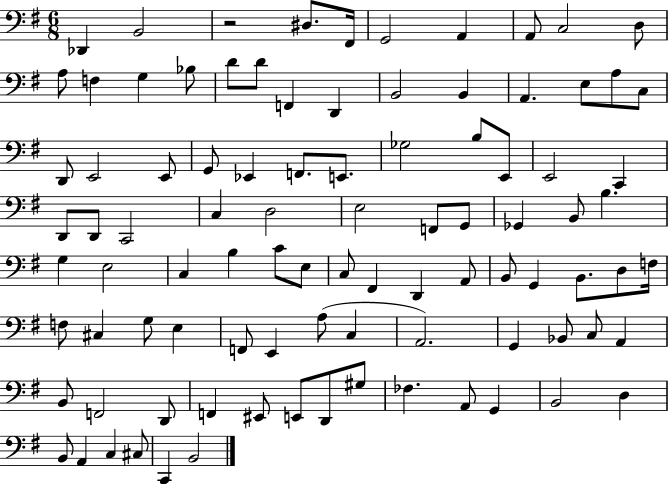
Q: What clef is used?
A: bass